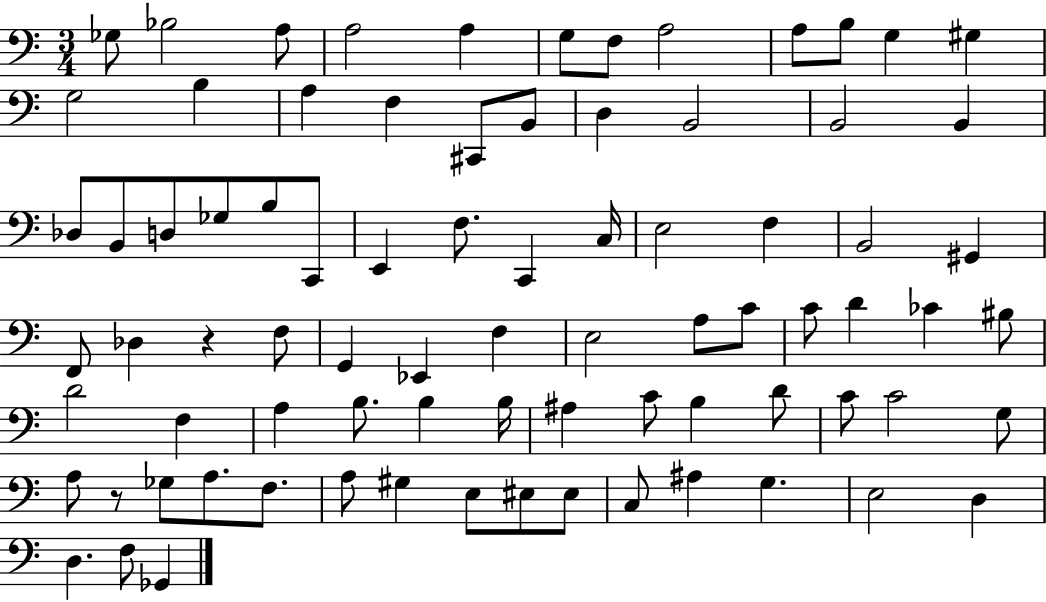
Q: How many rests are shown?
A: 2